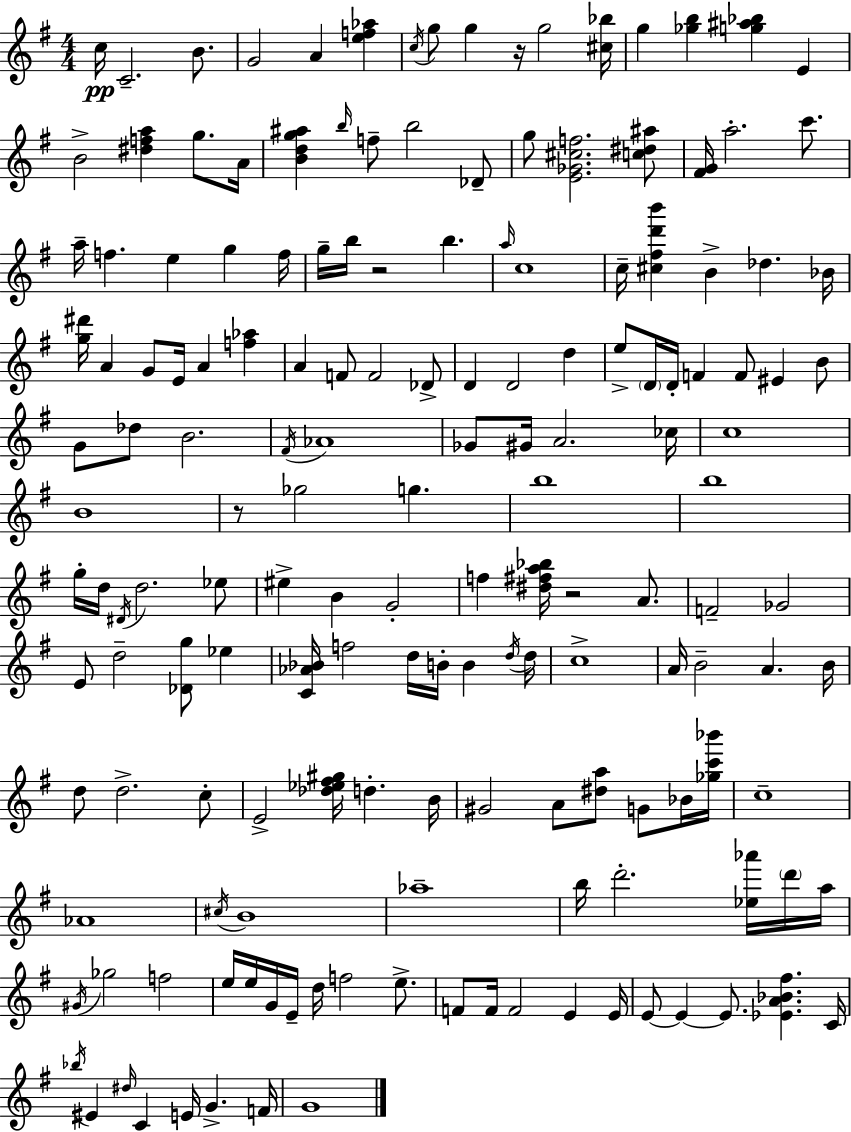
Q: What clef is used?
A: treble